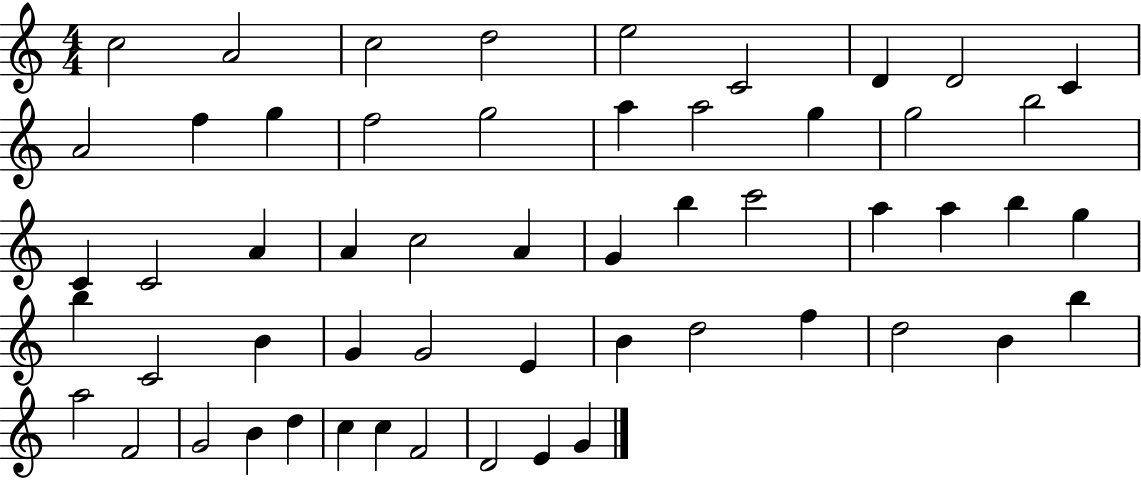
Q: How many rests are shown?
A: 0